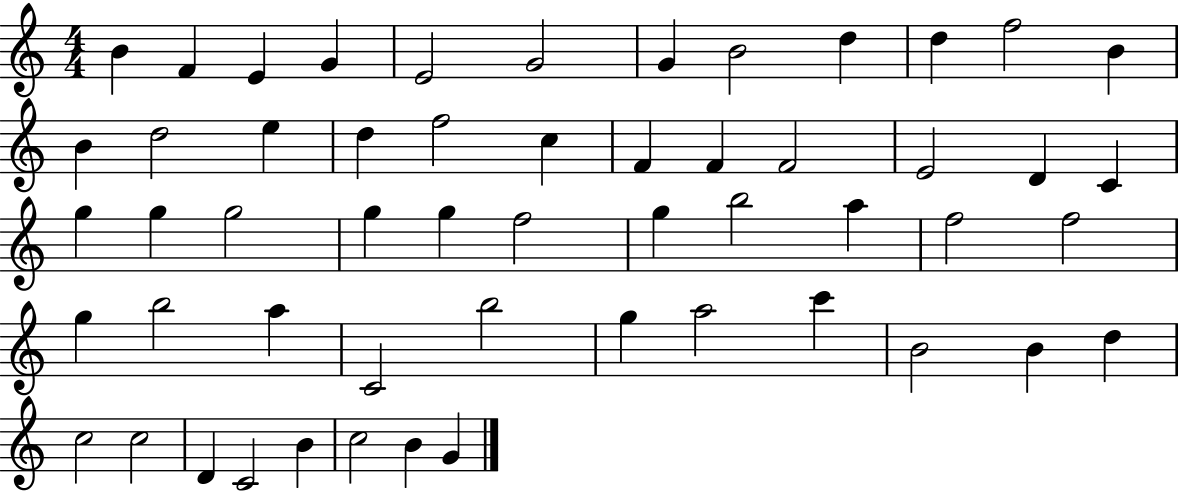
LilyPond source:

{
  \clef treble
  \numericTimeSignature
  \time 4/4
  \key c \major
  b'4 f'4 e'4 g'4 | e'2 g'2 | g'4 b'2 d''4 | d''4 f''2 b'4 | \break b'4 d''2 e''4 | d''4 f''2 c''4 | f'4 f'4 f'2 | e'2 d'4 c'4 | \break g''4 g''4 g''2 | g''4 g''4 f''2 | g''4 b''2 a''4 | f''2 f''2 | \break g''4 b''2 a''4 | c'2 b''2 | g''4 a''2 c'''4 | b'2 b'4 d''4 | \break c''2 c''2 | d'4 c'2 b'4 | c''2 b'4 g'4 | \bar "|."
}